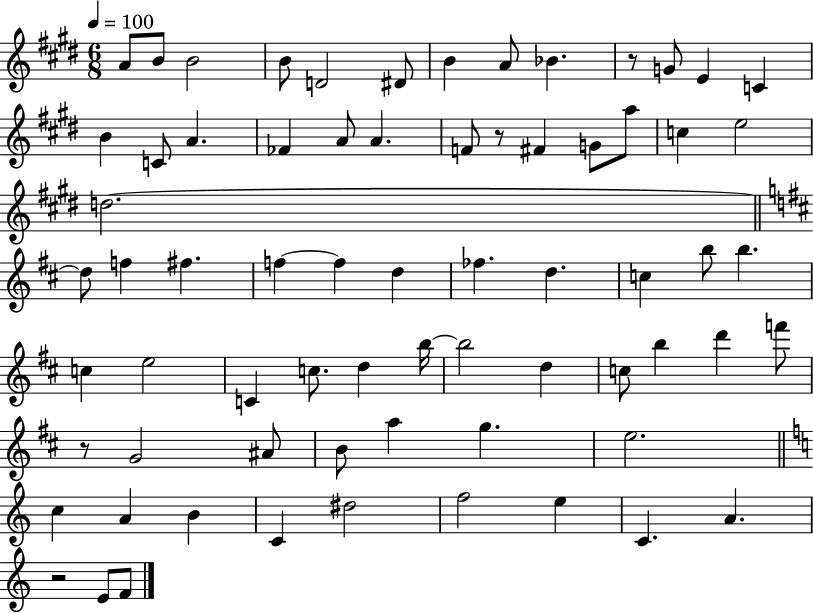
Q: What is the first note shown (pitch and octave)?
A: A4